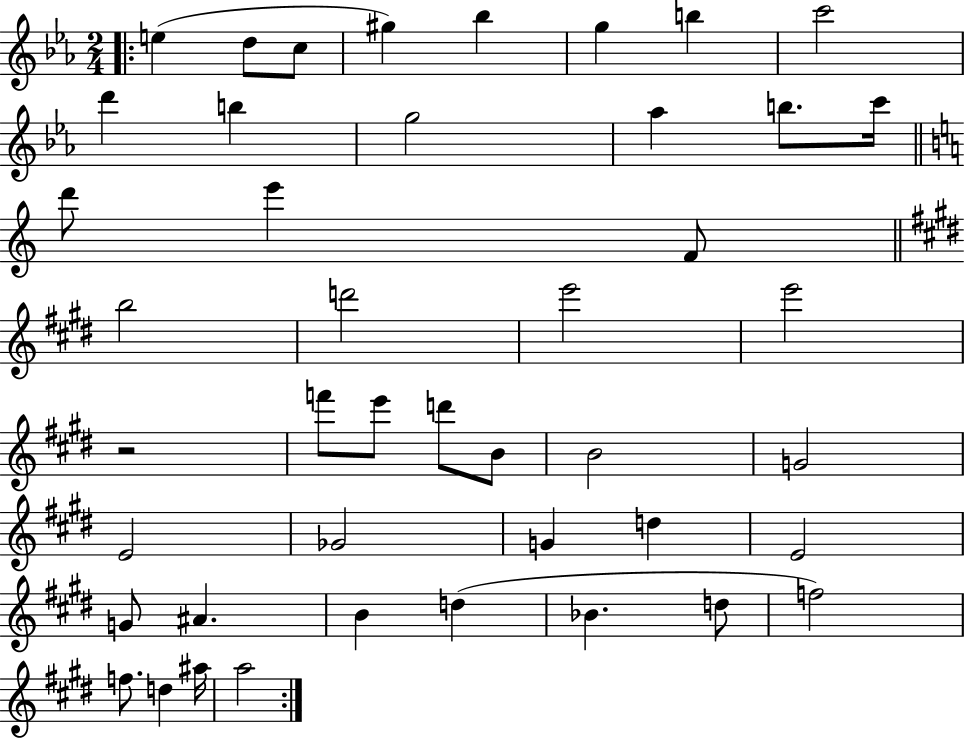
X:1
T:
M:2/4
L:1/8
K:Eb
|: (=e2 d c | ^g2) b2 | g2 =b2 | c'4 |
d'2 =b2 | g4 | a2 =b3/2 c'/2 ||
K:C
d' e'2 F ||
K:E
b4 | =d'4 | e'4 | e'4 |
z4 | =f' e' =d' B | B4 | =G4 |
E4 | _G4 | =G2 =d2 | E4 |
=G ^A3 | B2 (=d2 | _B3 =d | =f4) |
=f3/2 =d2 ^a/2 | a4 :|